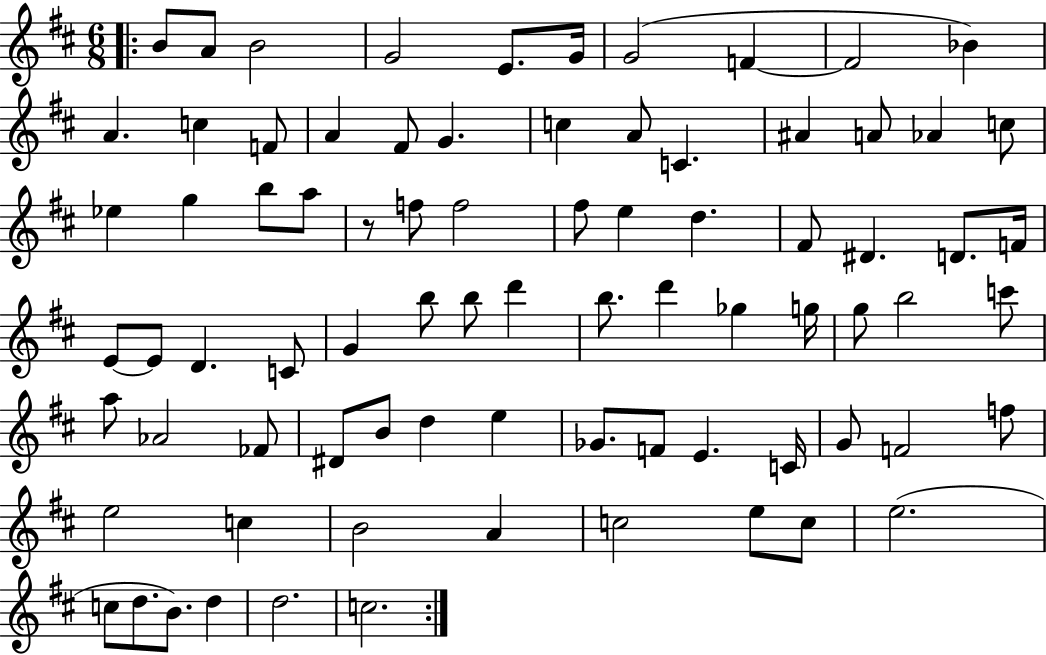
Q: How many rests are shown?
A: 1